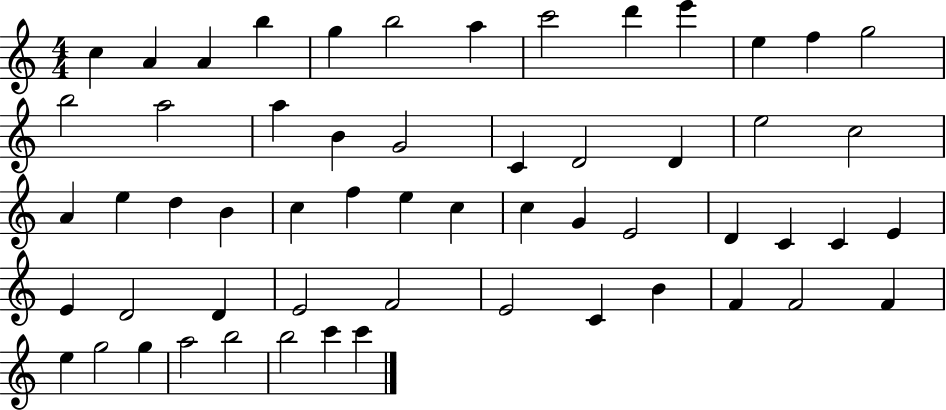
C5/q A4/q A4/q B5/q G5/q B5/h A5/q C6/h D6/q E6/q E5/q F5/q G5/h B5/h A5/h A5/q B4/q G4/h C4/q D4/h D4/q E5/h C5/h A4/q E5/q D5/q B4/q C5/q F5/q E5/q C5/q C5/q G4/q E4/h D4/q C4/q C4/q E4/q E4/q D4/h D4/q E4/h F4/h E4/h C4/q B4/q F4/q F4/h F4/q E5/q G5/h G5/q A5/h B5/h B5/h C6/q C6/q